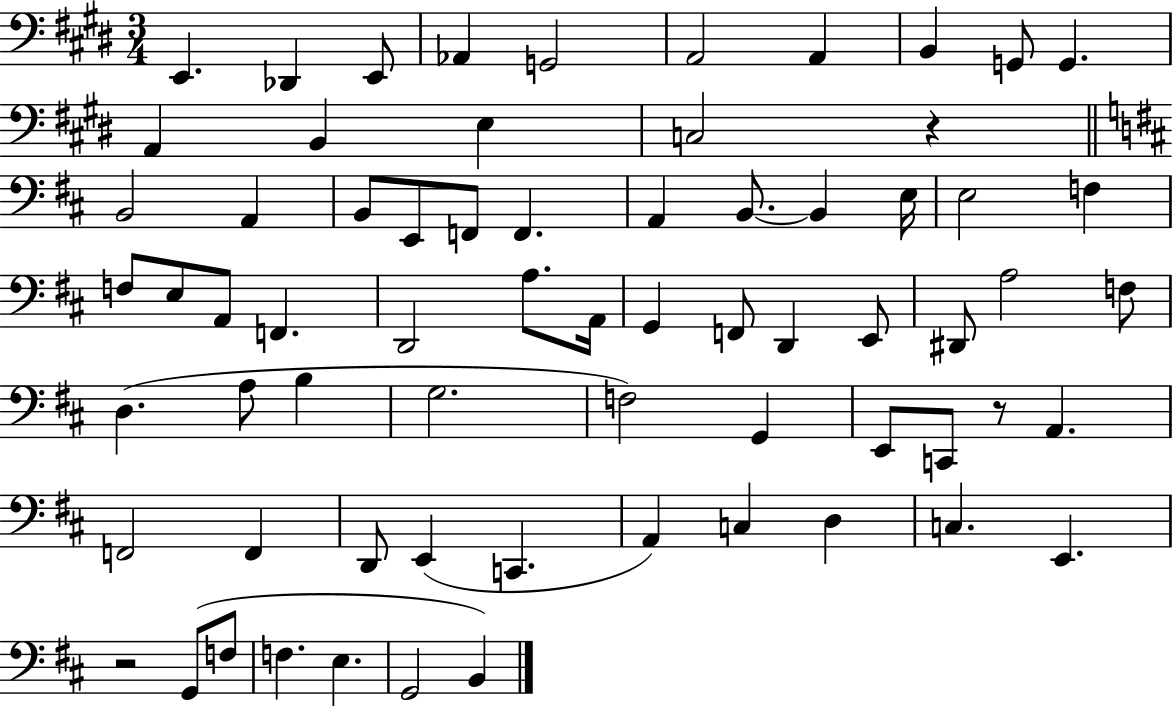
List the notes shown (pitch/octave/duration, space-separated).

E2/q. Db2/q E2/e Ab2/q G2/h A2/h A2/q B2/q G2/e G2/q. A2/q B2/q E3/q C3/h R/q B2/h A2/q B2/e E2/e F2/e F2/q. A2/q B2/e. B2/q E3/s E3/h F3/q F3/e E3/e A2/e F2/q. D2/h A3/e. A2/s G2/q F2/e D2/q E2/e D#2/e A3/h F3/e D3/q. A3/e B3/q G3/h. F3/h G2/q E2/e C2/e R/e A2/q. F2/h F2/q D2/e E2/q C2/q. A2/q C3/q D3/q C3/q. E2/q. R/h G2/e F3/e F3/q. E3/q. G2/h B2/q